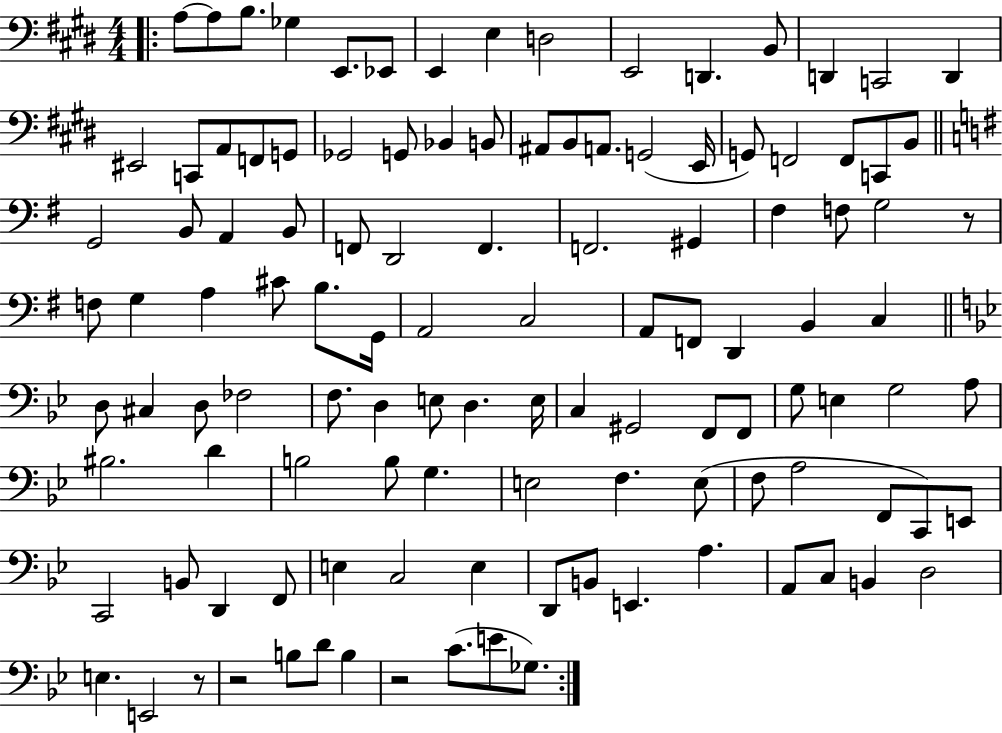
A3/e A3/e B3/e. Gb3/q E2/e. Eb2/e E2/q E3/q D3/h E2/h D2/q. B2/e D2/q C2/h D2/q E#2/h C2/e A2/e F2/e G2/e Gb2/h G2/e Bb2/q B2/e A#2/e B2/e A2/e. G2/h E2/s G2/e F2/h F2/e C2/e B2/e G2/h B2/e A2/q B2/e F2/e D2/h F2/q. F2/h. G#2/q F#3/q F3/e G3/h R/e F3/e G3/q A3/q C#4/e B3/e. G2/s A2/h C3/h A2/e F2/e D2/q B2/q C3/q D3/e C#3/q D3/e Fb3/h F3/e. D3/q E3/e D3/q. E3/s C3/q G#2/h F2/e F2/e G3/e E3/q G3/h A3/e B#3/h. D4/q B3/h B3/e G3/q. E3/h F3/q. E3/e F3/e A3/h F2/e C2/e E2/e C2/h B2/e D2/q F2/e E3/q C3/h E3/q D2/e B2/e E2/q. A3/q. A2/e C3/e B2/q D3/h E3/q. E2/h R/e R/h B3/e D4/e B3/q R/h C4/e. E4/e Gb3/e.